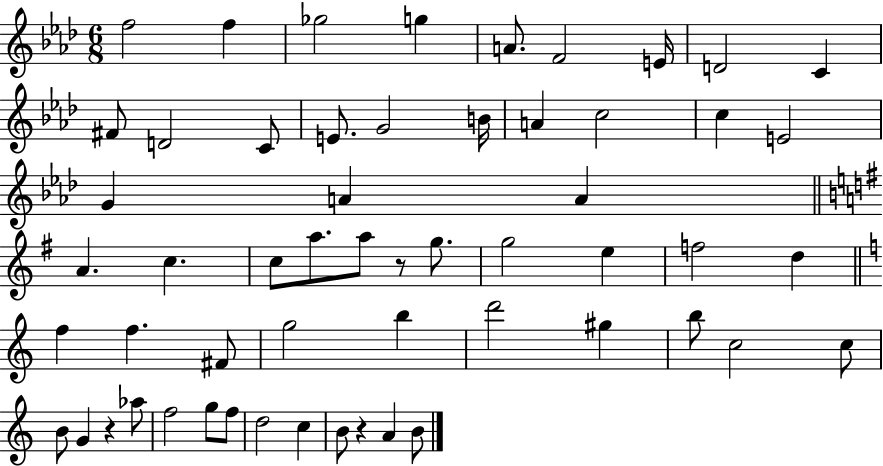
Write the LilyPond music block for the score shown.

{
  \clef treble
  \numericTimeSignature
  \time 6/8
  \key aes \major
  f''2 f''4 | ges''2 g''4 | a'8. f'2 e'16 | d'2 c'4 | \break fis'8 d'2 c'8 | e'8. g'2 b'16 | a'4 c''2 | c''4 e'2 | \break g'4 a'4 a'4 | \bar "||" \break \key e \minor a'4. c''4. | c''8 a''8. a''8 r8 g''8. | g''2 e''4 | f''2 d''4 | \break \bar "||" \break \key c \major f''4 f''4. fis'8 | g''2 b''4 | d'''2 gis''4 | b''8 c''2 c''8 | \break b'8 g'4 r4 aes''8 | f''2 g''8 f''8 | d''2 c''4 | b'8 r4 a'4 b'8 | \break \bar "|."
}